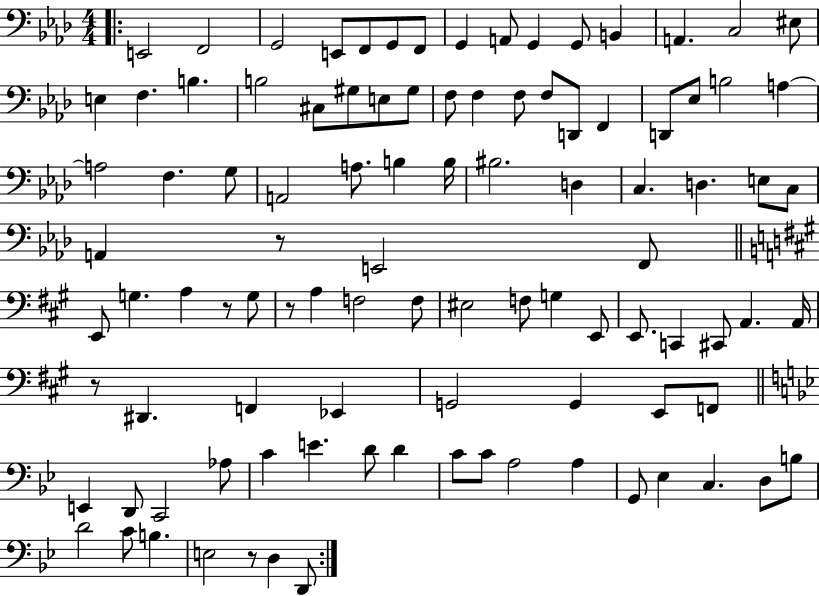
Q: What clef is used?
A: bass